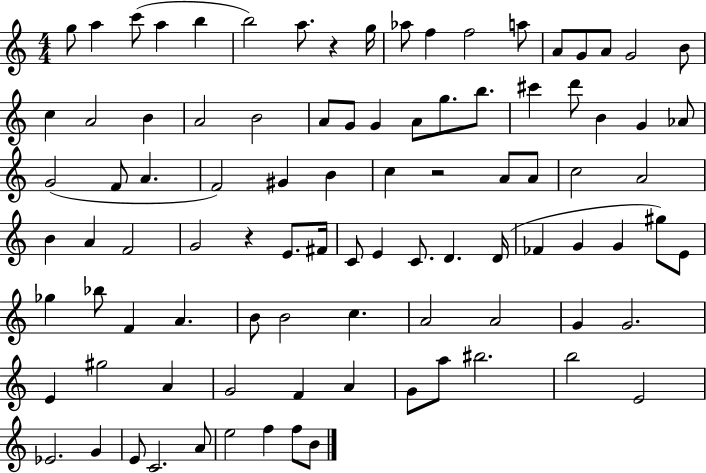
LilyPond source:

{
  \clef treble
  \numericTimeSignature
  \time 4/4
  \key c \major
  g''8 a''4 c'''8( a''4 b''4 | b''2) a''8. r4 g''16 | aes''8 f''4 f''2 a''8 | a'8 g'8 a'8 g'2 b'8 | \break c''4 a'2 b'4 | a'2 b'2 | a'8 g'8 g'4 a'8 g''8. b''8. | cis'''4 d'''8 b'4 g'4 aes'8 | \break g'2( f'8 a'4. | f'2) gis'4 b'4 | c''4 r2 a'8 a'8 | c''2 a'2 | \break b'4 a'4 f'2 | g'2 r4 e'8. fis'16 | c'8 e'4 c'8. d'4. d'16( | fes'4 g'4 g'4 gis''8) e'8 | \break ges''4 bes''8 f'4 a'4. | b'8 b'2 c''4. | a'2 a'2 | g'4 g'2. | \break e'4 gis''2 a'4 | g'2 f'4 a'4 | g'8 a''8 bis''2. | b''2 e'2 | \break ees'2. g'4 | e'8 c'2. a'8 | e''2 f''4 f''8 b'8 | \bar "|."
}